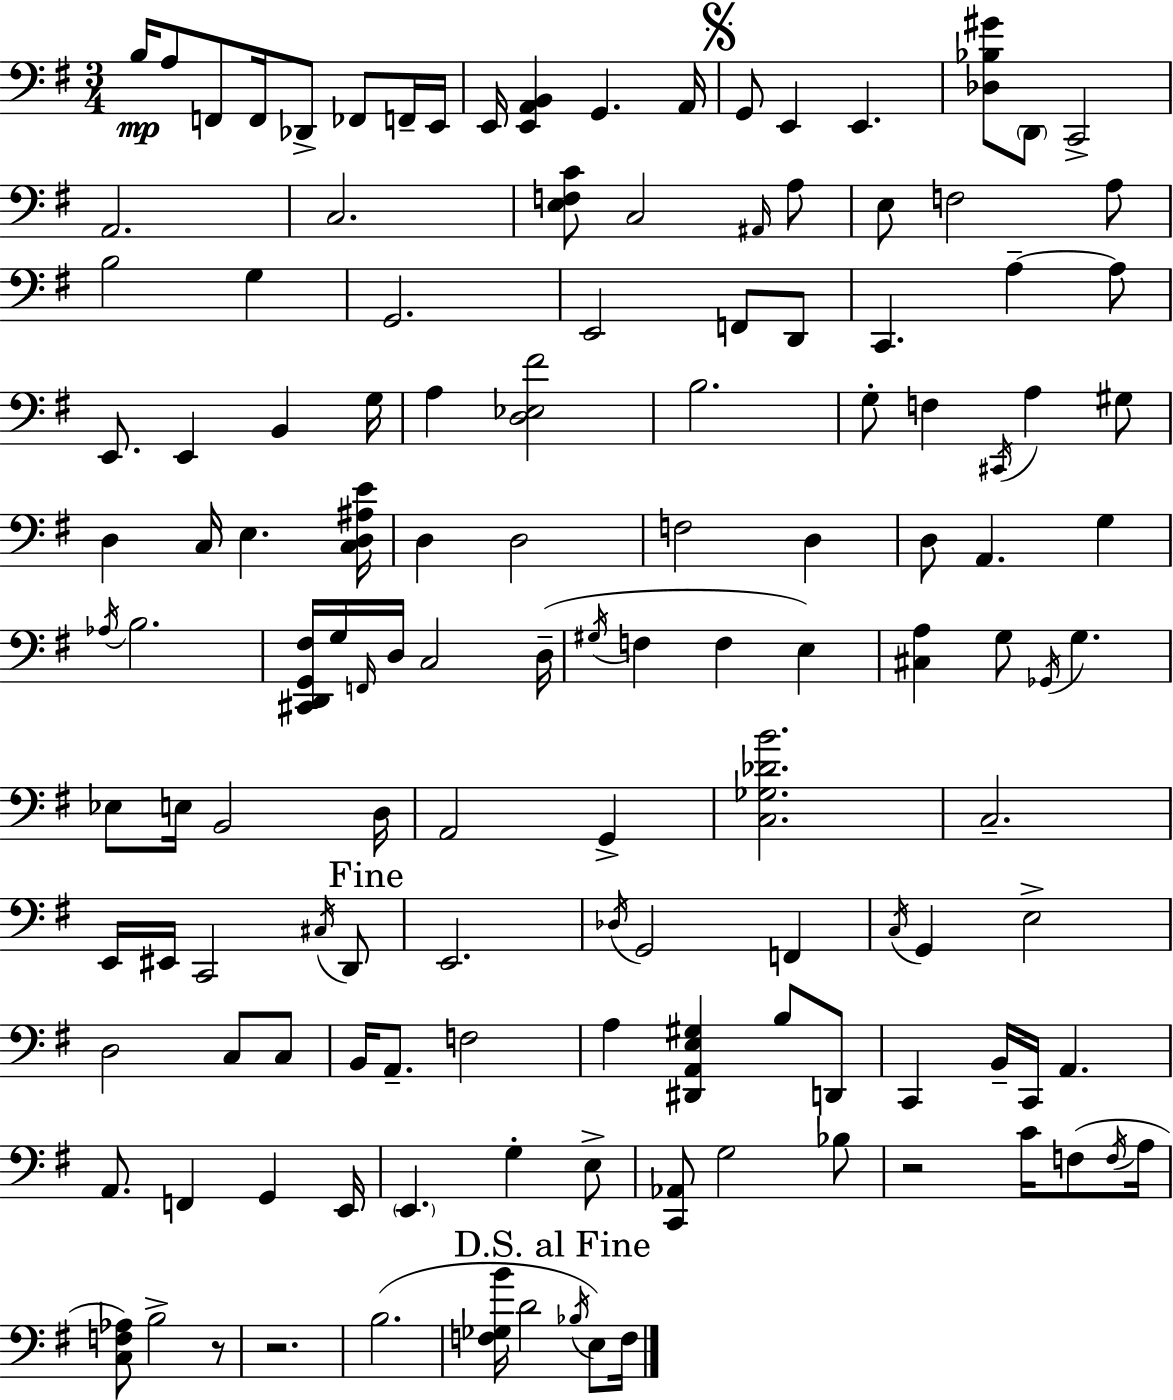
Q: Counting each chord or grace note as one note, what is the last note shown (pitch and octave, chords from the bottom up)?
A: F3